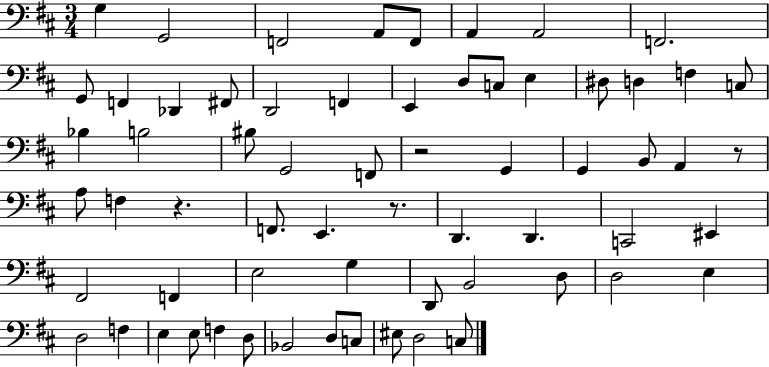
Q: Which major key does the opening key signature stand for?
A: D major